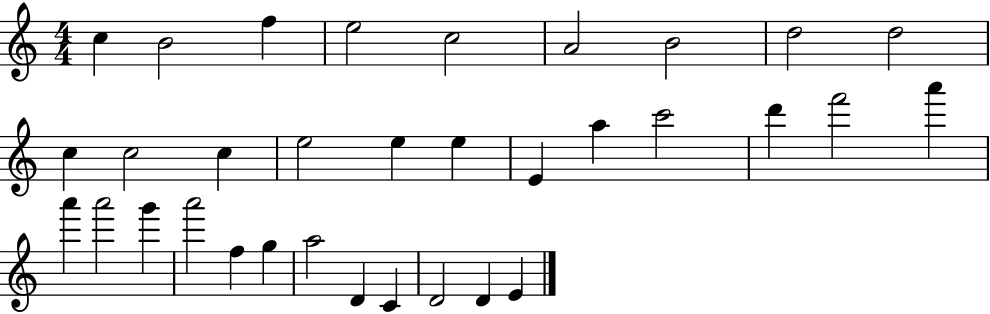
C5/q B4/h F5/q E5/h C5/h A4/h B4/h D5/h D5/h C5/q C5/h C5/q E5/h E5/q E5/q E4/q A5/q C6/h D6/q F6/h A6/q A6/q A6/h G6/q A6/h F5/q G5/q A5/h D4/q C4/q D4/h D4/q E4/q